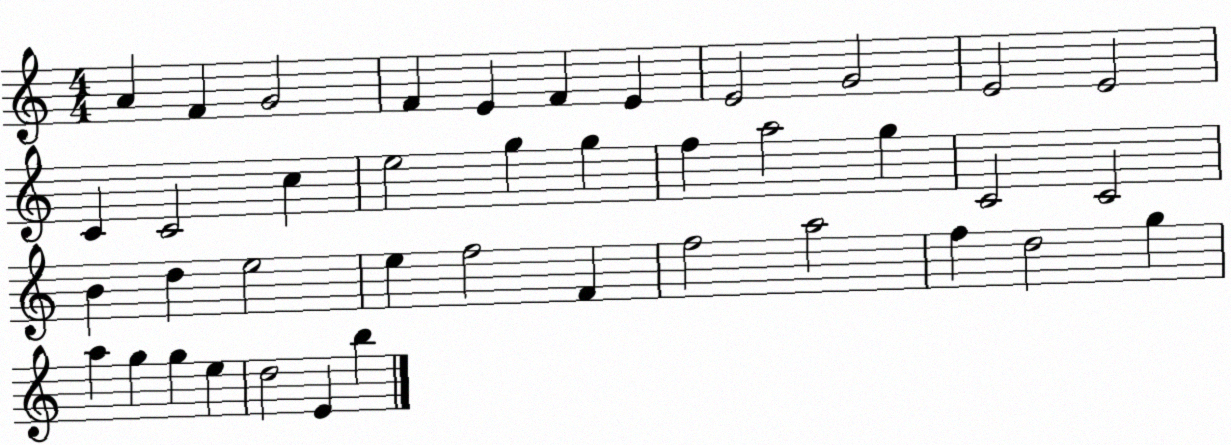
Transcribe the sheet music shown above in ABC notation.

X:1
T:
M:4/4
L:1/8
K:C
A2 F2 G4 | F2 E2 F2 E2 | E4 G4 | E4 E4 |
C2 C4 c2 | e4 g2 g2 | f2 a4 g2 | C4 C4 |
B2 d2 e4 | e2 f4 F2 | f4 a4 | f2 d4 g2 |
a2 g2 g2 e2 | d4 E2 b2 |]